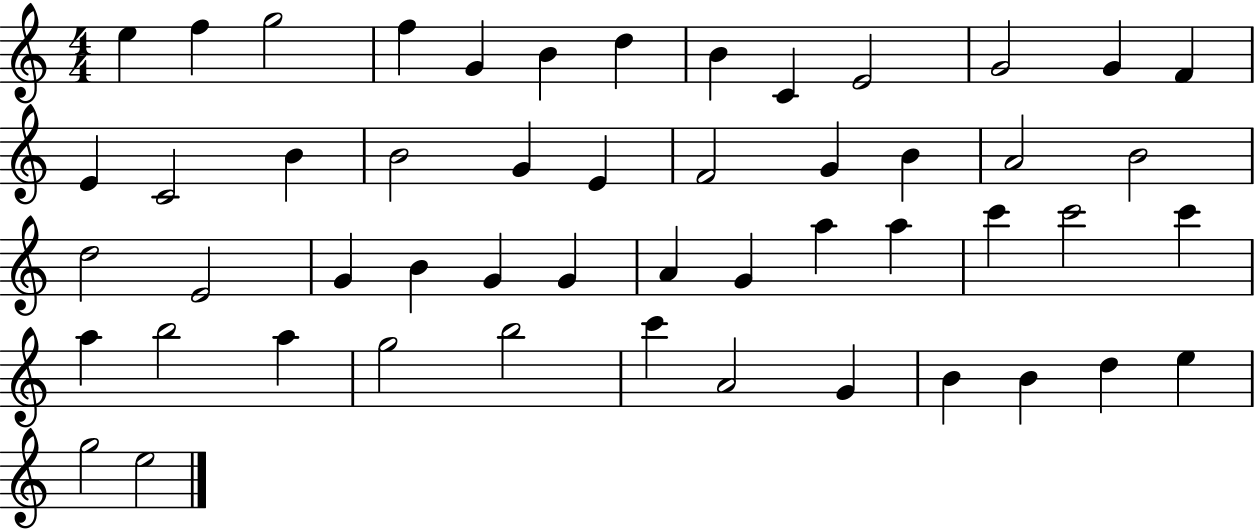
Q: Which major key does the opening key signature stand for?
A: C major